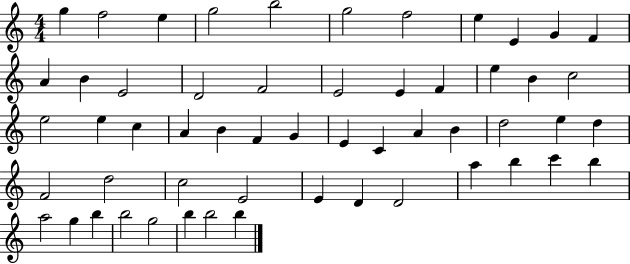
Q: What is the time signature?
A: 4/4